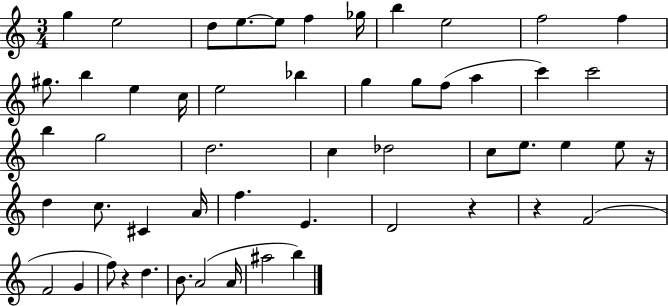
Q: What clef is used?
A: treble